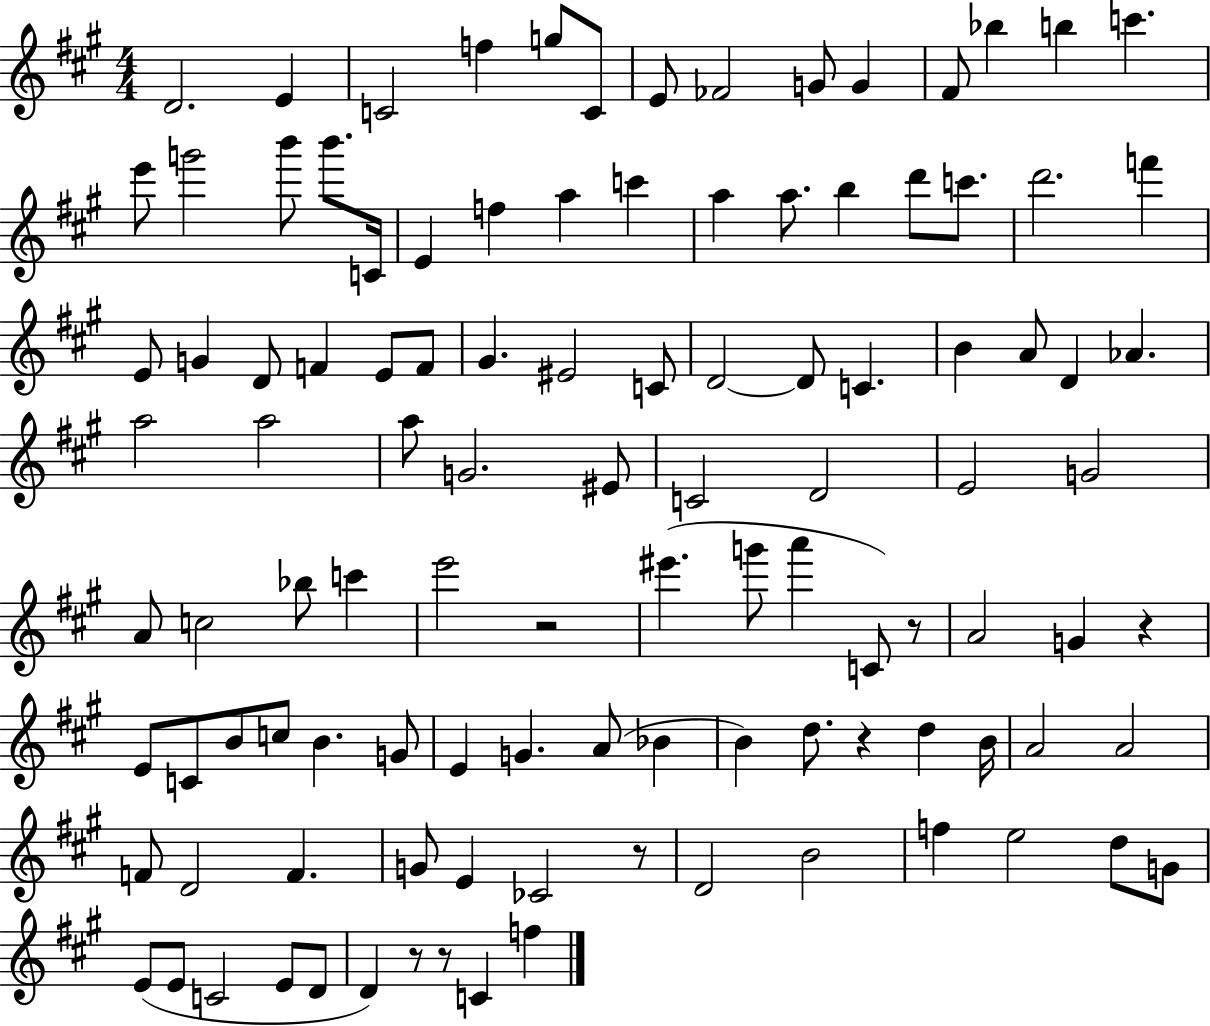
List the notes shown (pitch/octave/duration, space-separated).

D4/h. E4/q C4/h F5/q G5/e C4/e E4/e Fb4/h G4/e G4/q F#4/e Bb5/q B5/q C6/q. E6/e G6/h B6/e B6/e. C4/s E4/q F5/q A5/q C6/q A5/q A5/e. B5/q D6/e C6/e. D6/h. F6/q E4/e G4/q D4/e F4/q E4/e F4/e G#4/q. E#4/h C4/e D4/h D4/e C4/q. B4/q A4/e D4/q Ab4/q. A5/h A5/h A5/e G4/h. E#4/e C4/h D4/h E4/h G4/h A4/e C5/h Bb5/e C6/q E6/h R/h E#6/q. G6/e A6/q C4/e R/e A4/h G4/q R/q E4/e C4/e B4/e C5/e B4/q. G4/e E4/q G4/q. A4/e Bb4/q B4/q D5/e. R/q D5/q B4/s A4/h A4/h F4/e D4/h F4/q. G4/e E4/q Cb4/h R/e D4/h B4/h F5/q E5/h D5/e G4/e E4/e E4/e C4/h E4/e D4/e D4/q R/e R/e C4/q F5/q